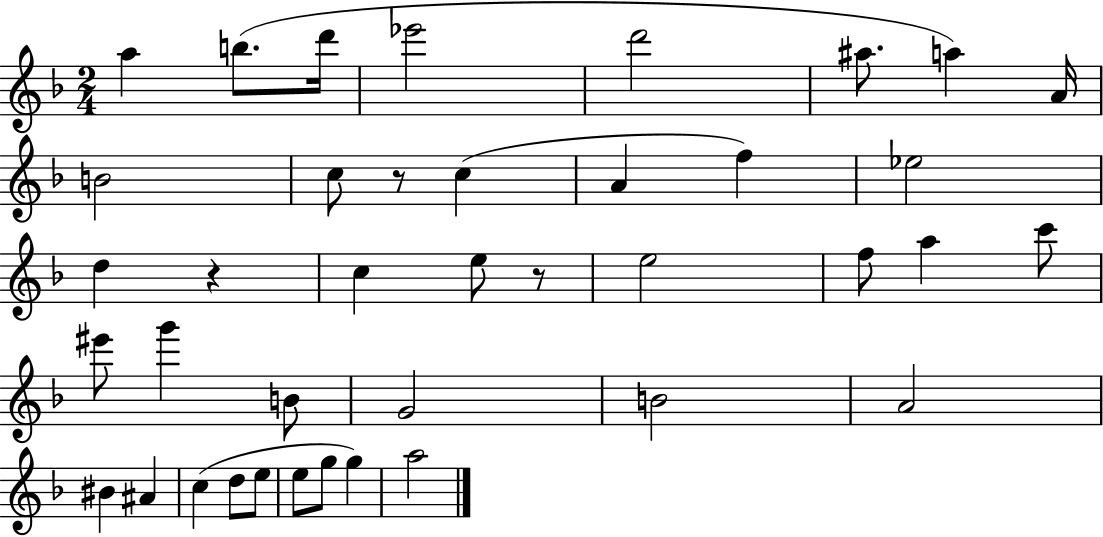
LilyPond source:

{
  \clef treble
  \numericTimeSignature
  \time 2/4
  \key f \major
  a''4 b''8.( d'''16 | ees'''2 | d'''2 | ais''8. a''4) a'16 | \break b'2 | c''8 r8 c''4( | a'4 f''4) | ees''2 | \break d''4 r4 | c''4 e''8 r8 | e''2 | f''8 a''4 c'''8 | \break eis'''8 g'''4 b'8 | g'2 | b'2 | a'2 | \break bis'4 ais'4 | c''4( d''8 e''8 | e''8 g''8 g''4) | a''2 | \break \bar "|."
}